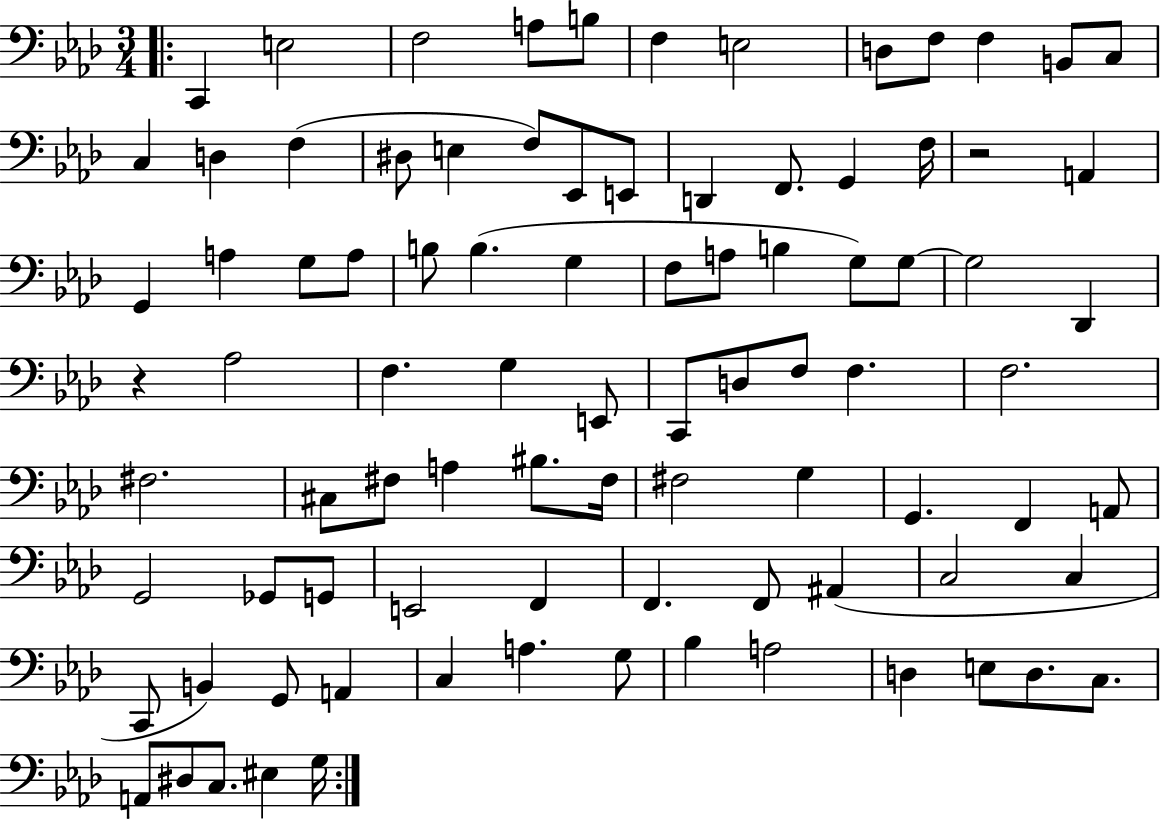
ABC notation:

X:1
T:
M:3/4
L:1/8
K:Ab clef=bass
|: C,,2 =E,4 | F,4 =A, =B, | F,2 =E,4 | =D, F, F,2 =B,, C, |
C,2 =D,2 (F,2 | ^D, =E,2 F,) _E,, =E,, | =D,,2 F,,3/2 G,,2 F,/2 | z4 =A,,2 |
G,,2 =A,2 G, =A, | =B, (=B,3 G,2 | F, =A, =B,2 G,) G,- | G,4 D,,2 |
z2 A,4 | F,3 G,2 =E,, | C,, =D, F, F,3 | F,6 |
^F,6 | ^C, ^F, =A,2 ^B,3/2 ^F,/2 | ^F,4 G,2 | G,,3 F,,2 =A,, |
G,,4 _G,, =G,, | =E,,4 F,,2 | F,,3 F,, (^A,,2 | C,4 C,2 |
C,, =B,,2) G,, =A,,2 | C,2 =A,3 G, | B,2 =A,4 | =D,2 =E, =D,3/2 C,3/2 |
=A,, ^D, C,3/2 ^E,2 G,/2 :|